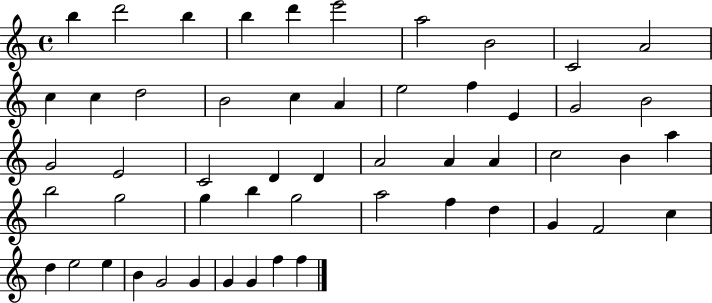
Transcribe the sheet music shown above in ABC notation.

X:1
T:
M:C
L:1/8
K:C
b2 d'4 b2 | b2 d'2 e'4 | a4 B4 | C4 A4 |
c2 c2 d4 | B4 c2 A2 | e4 f2 E2 | G4 B4 |
G4 E4 | C4 D2 D2 | A4 A2 A2 | c4 B2 a2 |
b4 g4 | g2 b2 g4 | a4 f2 d2 | G2 F4 c2 |
d2 e4 e2 | B2 G4 G2 | G2 G2 f2 f2 |]